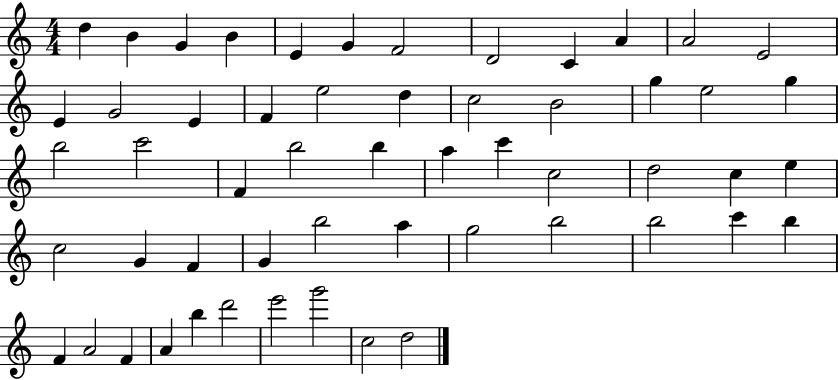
X:1
T:
M:4/4
L:1/8
K:C
d2 B2 G2 B2 | E2 G2 F4 | D4 C2 A2 | A4 E4 |
E2 G4 E2 | F2 e4 d2 | c4 B4 | g2 e4 g2 |
b4 c'4 | F2 b4 b2 | a2 c'2 c4 | d4 c2 e2 |
c4 G2 F2 | G2 b4 a2 | g4 b4 | b4 c'2 b2 |
F2 A4 F2 | A2 b2 d'4 | e'4 g'4 | c4 d4 |]